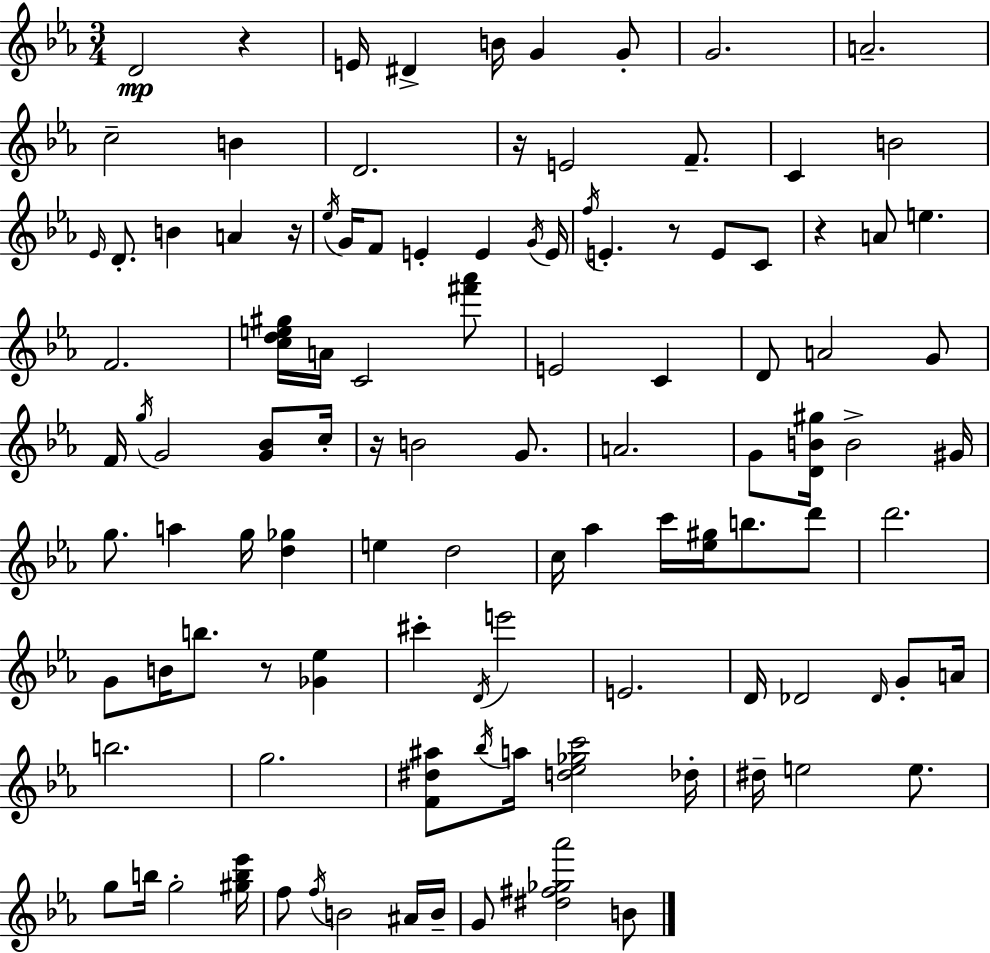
D4/h R/q E4/s D#4/q B4/s G4/q G4/e G4/h. A4/h. C5/h B4/q D4/h. R/s E4/h F4/e. C4/q B4/h {Eb4/s} D4/e. B4/q A4/q R/s {Eb5/s} G4/s F4/e E4/q E4/q {G4/s} E4/s {F5/s} E4/q. R/e E4/e C4/e R/q A4/e E5/q. F4/h. [C5,D5,E5,G#5]/s A4/s C4/h [F#6,Ab6]/e E4/h C4/q D4/e A4/h G4/e F4/s {G5/s} G4/h [G4,Bb4]/e C5/s R/s B4/h G4/e. A4/h. G4/e [D4,B4,G#5]/s B4/h G#4/s G5/e. A5/q G5/s [D5,Gb5]/q E5/q D5/h C5/s Ab5/q C6/s [Eb5,G#5]/s B5/e. D6/e D6/h. G4/e B4/s B5/e. R/e [Gb4,Eb5]/q C#6/q {D4/s} E6/h E4/h. D4/s Db4/h {Db4/s} G4/e A4/s B5/h. G5/h. [F4,D#5,A#5]/e {Bb5/s} A5/s [D5,Eb5,Gb5,C6]/h Db5/s D#5/s E5/h E5/e. G5/e B5/s G5/h [G#5,B5,Eb6]/s F5/e {F5/s} B4/h A#4/s B4/s G4/e [D#5,F#5,Gb5,Ab6]/h B4/e